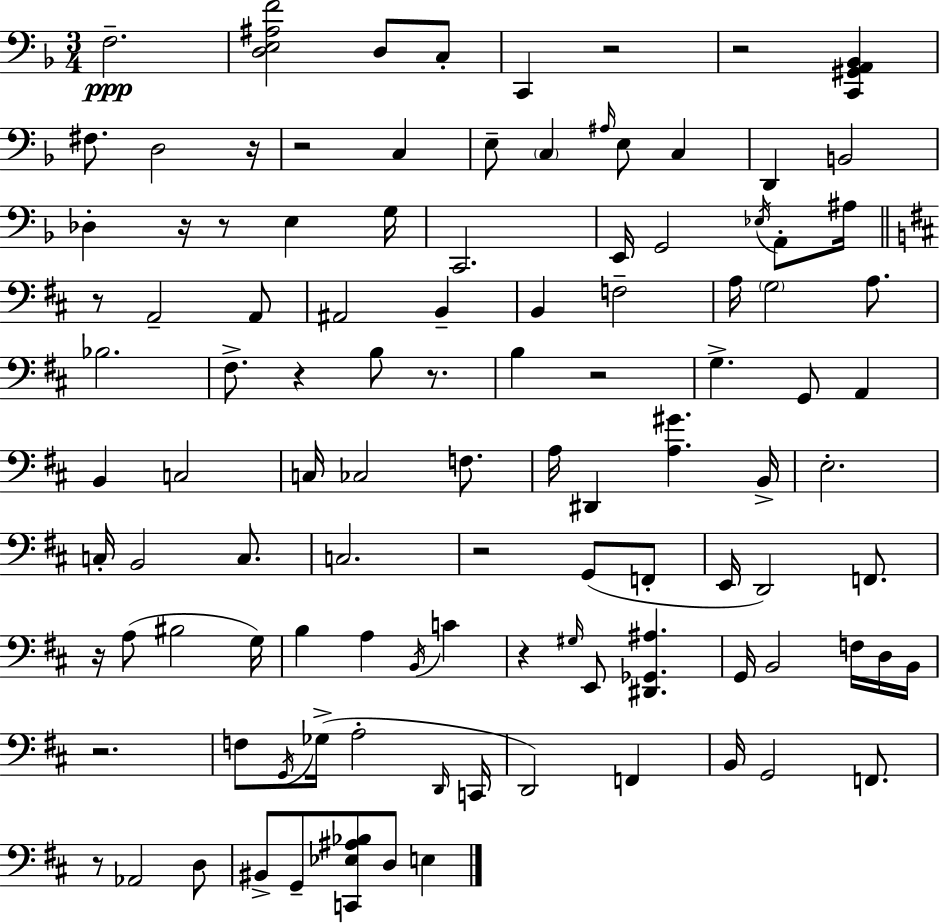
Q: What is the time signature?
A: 3/4